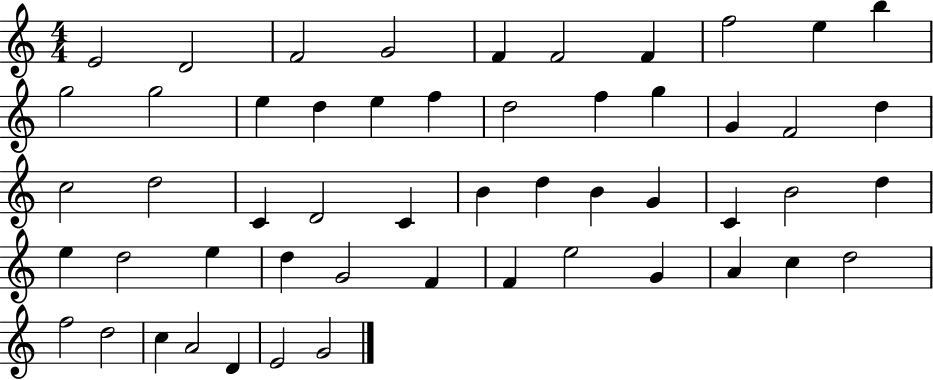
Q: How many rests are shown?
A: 0